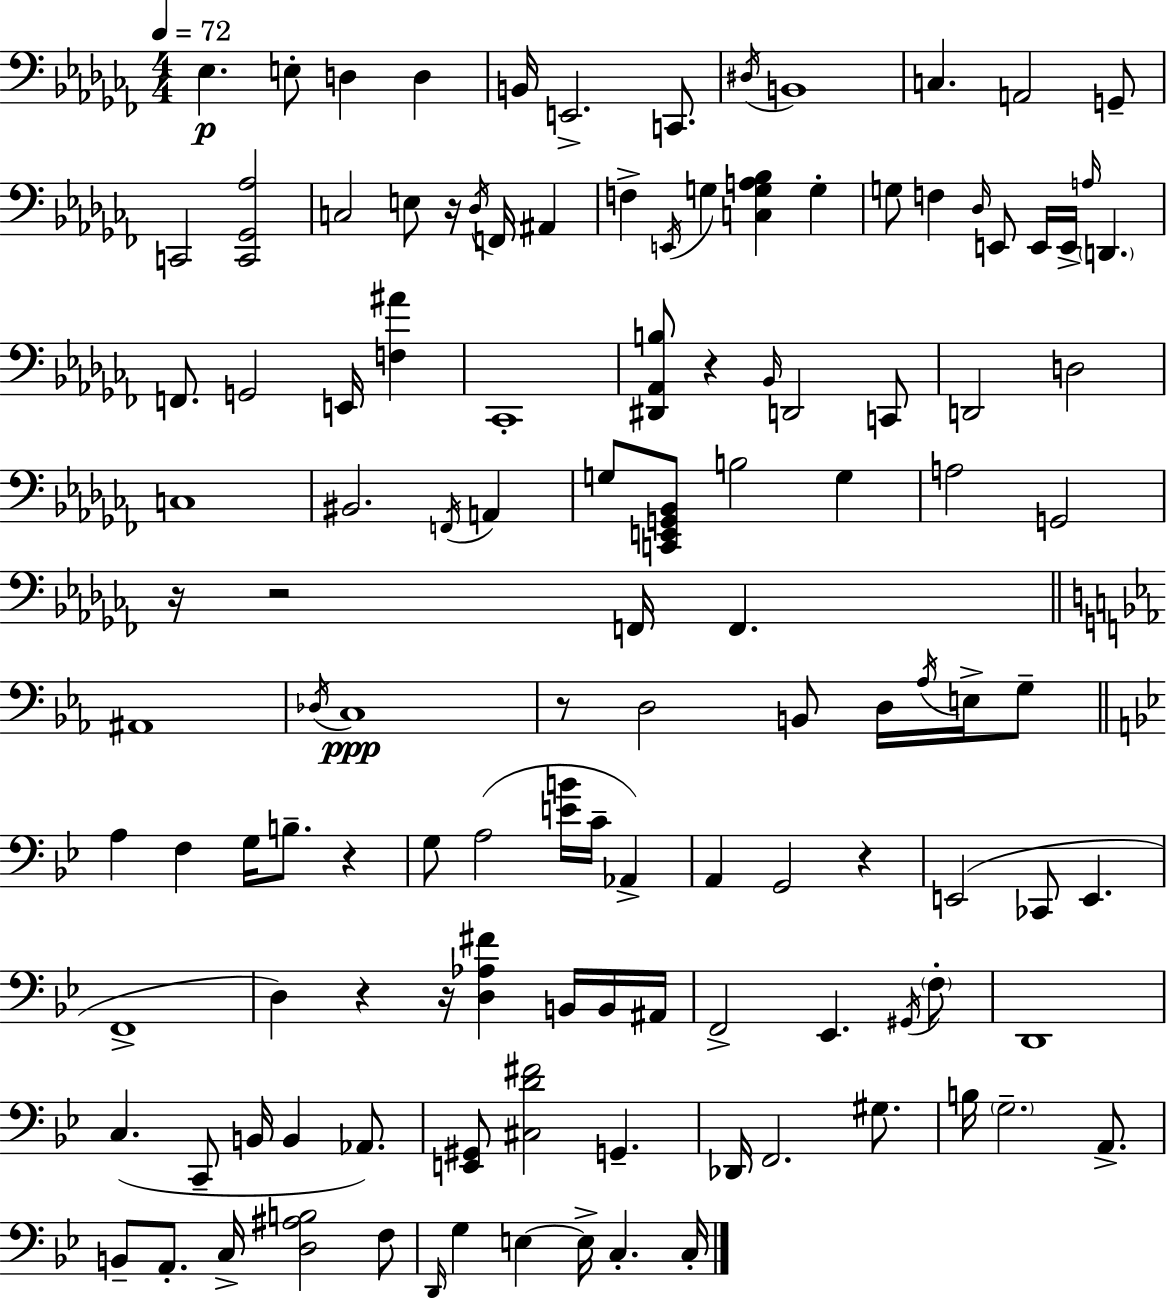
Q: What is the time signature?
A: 4/4